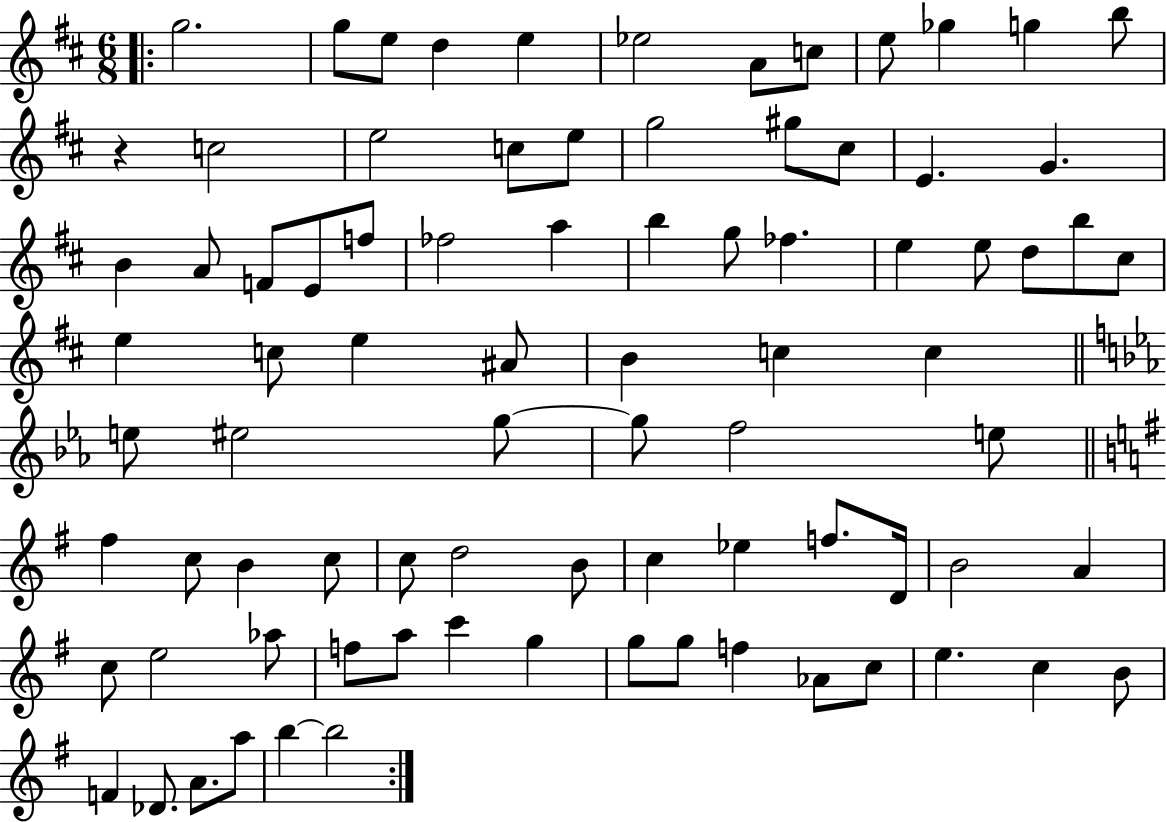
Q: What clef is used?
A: treble